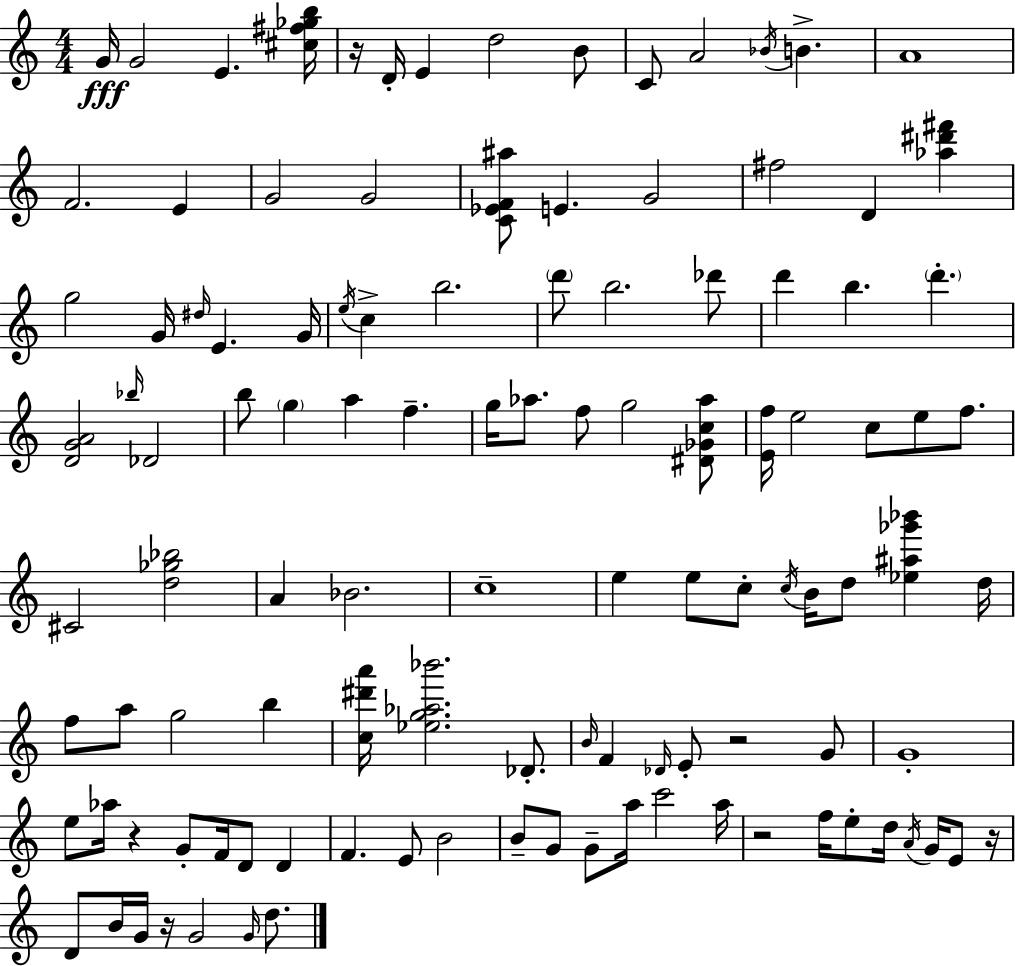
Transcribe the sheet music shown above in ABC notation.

X:1
T:
M:4/4
L:1/8
K:C
!fff!G/2 G4 E3 [^c^f_gb]/2 | z/2 .D/2 E2 d4 B | C A4 {/_B/2} !accent!=B3 | A8 |
F6 E2 | G4 G4 | [C_EF^a] =E3 G4 | ^f4 D2 [_a^d'^f']2 |
g4 G/2 {^d/2} E3 G/2 | {/e/2} !accent!c2 b6 | d' b6 _d' | d'2 b3 .d'3 |
[DGA]4 {_b/2} _D4 | b g2 a2 !tenuto!f3 | g/2 _a3/2 f g4 [^D_Gc_a] | [Ef]/2 e4 c e f3/2 |
^C4 [d_g_b]4 | A2 _B6 | !tenuto!c8 | e2 e .c {/c/2} B/2 d [_e^a_g'_b']2 d/2 |
f a g4 b2 | [c^d'a']/2 [_eg_a_b']6 ._D3/2 | {B/2} F2 {_D/2} .E z4 G | .G8 |
e _a/2 z2 .G F/2 D D2 | F3 E B4 | !tenuto!B G !tenuto!G a/2 c'4 a/2 | z4 f/2 .e d/2 {/A/2} G/2 E z/2 |
D B/2 G/2 z/2 G4 {G/2} d3/2 |]